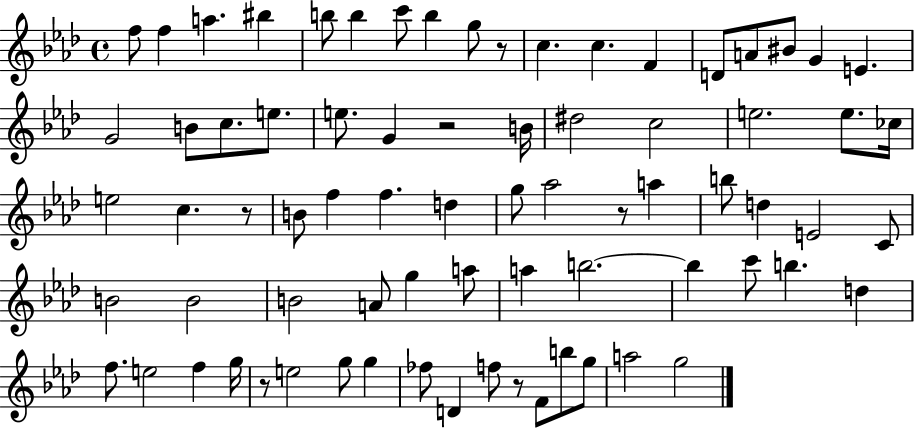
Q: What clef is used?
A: treble